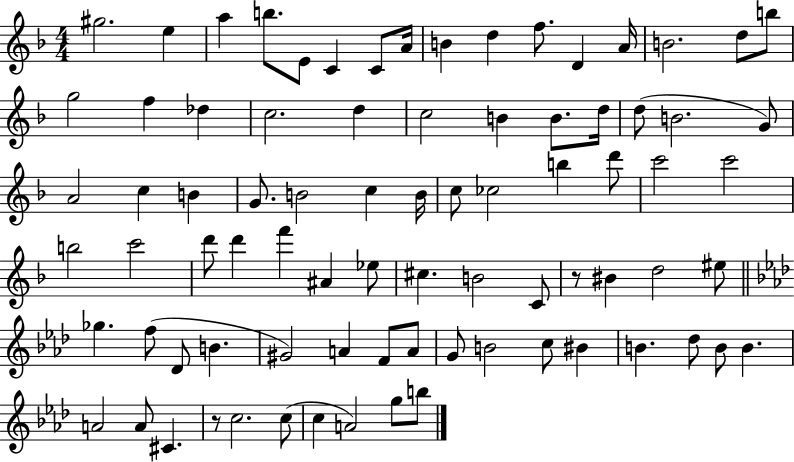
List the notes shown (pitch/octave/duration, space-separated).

G#5/h. E5/q A5/q B5/e. E4/e C4/q C4/e A4/s B4/q D5/q F5/e. D4/q A4/s B4/h. D5/e B5/e G5/h F5/q Db5/q C5/h. D5/q C5/h B4/q B4/e. D5/s D5/e B4/h. G4/e A4/h C5/q B4/q G4/e. B4/h C5/q B4/s C5/e Cb5/h B5/q D6/e C6/h C6/h B5/h C6/h D6/e D6/q F6/q A#4/q Eb5/e C#5/q. B4/h C4/e R/e B#4/q D5/h E#5/e Gb5/q. F5/e Db4/e B4/q. G#4/h A4/q F4/e A4/e G4/e B4/h C5/e B#4/q B4/q. Db5/e B4/e B4/q. A4/h A4/e C#4/q. R/e C5/h. C5/e C5/q A4/h G5/e B5/e